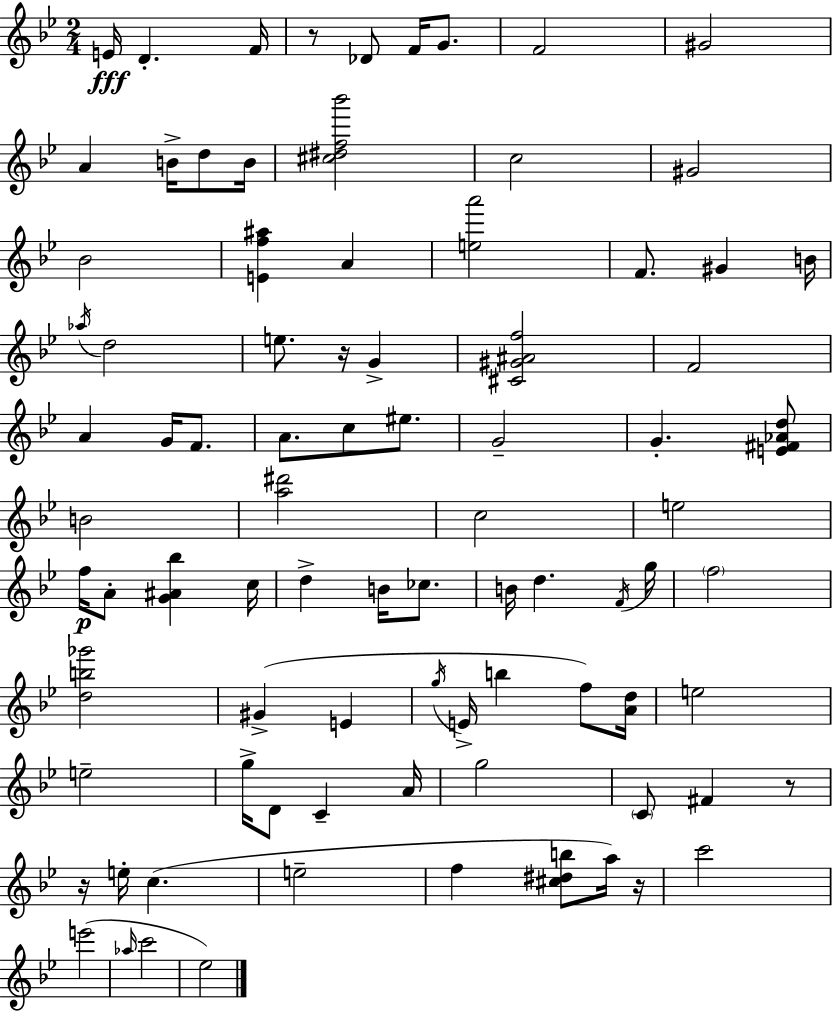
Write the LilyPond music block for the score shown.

{
  \clef treble
  \numericTimeSignature
  \time 2/4
  \key g \minor
  e'16\fff d'4.-. f'16 | r8 des'8 f'16 g'8. | f'2 | gis'2 | \break a'4 b'16-> d''8 b'16 | <cis'' dis'' f'' bes'''>2 | c''2 | gis'2 | \break bes'2 | <e' f'' ais''>4 a'4 | <e'' a'''>2 | f'8. gis'4 b'16 | \break \acciaccatura { aes''16 } d''2 | e''8. r16 g'4-> | <cis' gis' ais' f''>2 | f'2 | \break a'4 g'16 f'8. | a'8. c''8 eis''8. | g'2-- | g'4.-. <e' fis' aes' d''>8 | \break b'2 | <a'' dis'''>2 | c''2 | e''2 | \break f''16\p a'8-. <g' ais' bes''>4 c''16 | d''4-> b'16 ces''8. | b'16 d''4. \acciaccatura { f'16 } g''16 | \parenthesize f''2 | \break <d'' b'' ges'''>2 | gis'4->( e'4 | \acciaccatura { g''16 } e'16-> b''4 f''8) <a' d''>16 | e''2 | \break e''2-- | g''16-> d'8 c'4-- a'16 | g''2 | \parenthesize c'8 fis'4 r8 | \break r16 e''16-. c''4.( | e''2-- | f''4 <cis'' dis'' b''>8 a''16) r16 | c'''2 | \break e'''2( | \grace { aes''16 } c'''2 | ees''2) | \bar "|."
}